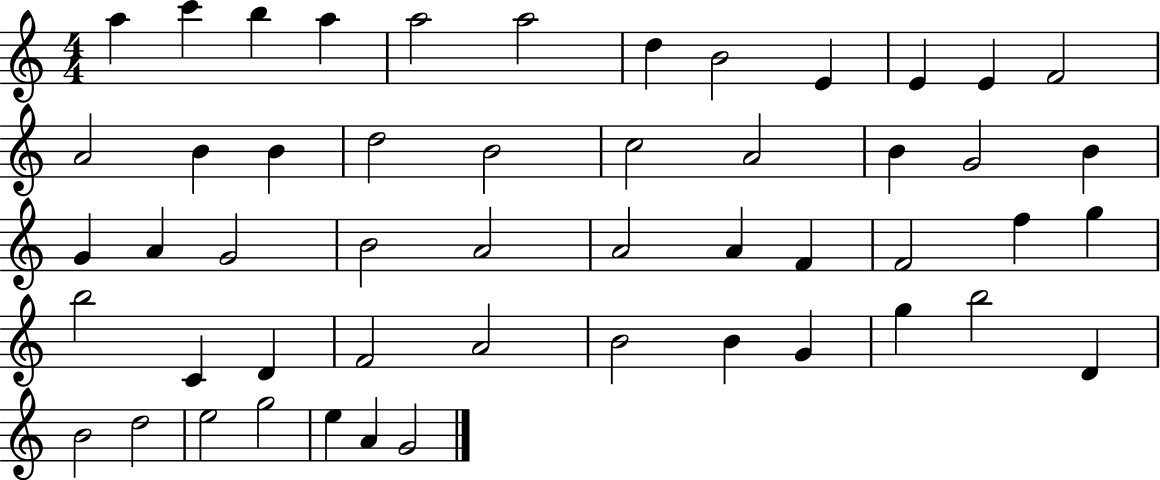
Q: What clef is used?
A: treble